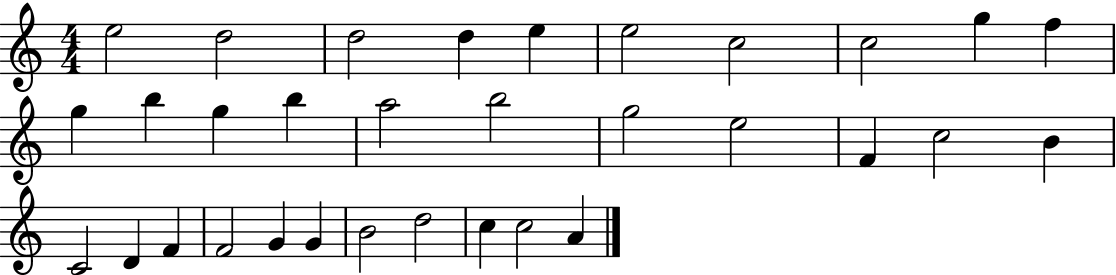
{
  \clef treble
  \numericTimeSignature
  \time 4/4
  \key c \major
  e''2 d''2 | d''2 d''4 e''4 | e''2 c''2 | c''2 g''4 f''4 | \break g''4 b''4 g''4 b''4 | a''2 b''2 | g''2 e''2 | f'4 c''2 b'4 | \break c'2 d'4 f'4 | f'2 g'4 g'4 | b'2 d''2 | c''4 c''2 a'4 | \break \bar "|."
}